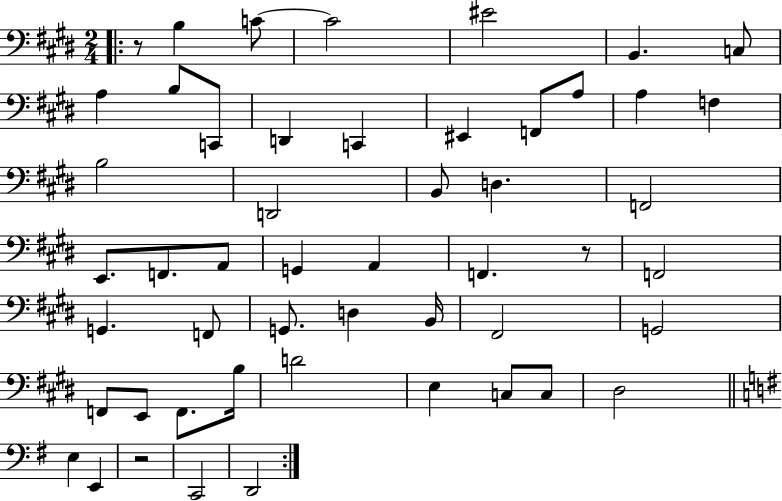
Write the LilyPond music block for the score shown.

{
  \clef bass
  \numericTimeSignature
  \time 2/4
  \key e \major
  \repeat volta 2 { \bar ".|:" r8 b4 c'8~ | c'2 | eis'2 | b,4. c8 | \break a4 b8 c,8 | d,4 c,4 | eis,4 f,8 a8 | a4 f4 | \break b2 | d,2 | b,8 d4. | f,2 | \break e,8. f,8. a,8 | g,4 a,4 | f,4. r8 | f,2 | \break g,4. f,8 | g,8. d4 b,16 | fis,2 | g,2 | \break f,8 e,8 f,8. b16 | d'2 | e4 c8 c8 | dis2 | \break \bar "||" \break \key g \major e4 e,4 | r2 | c,2 | d,2 | \break }
}